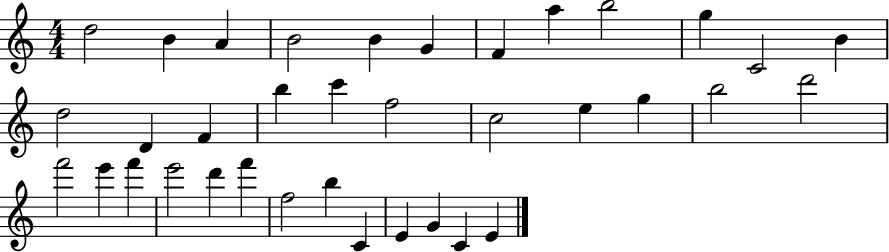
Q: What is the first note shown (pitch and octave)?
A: D5